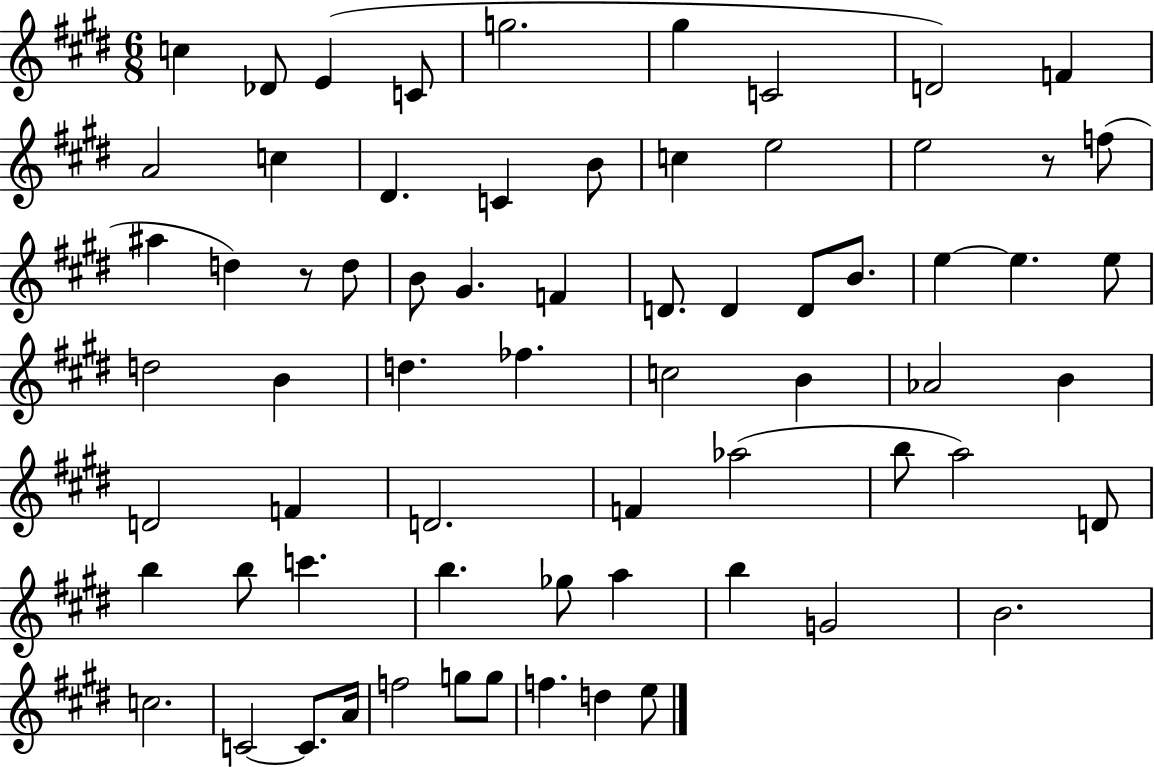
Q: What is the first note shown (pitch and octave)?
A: C5